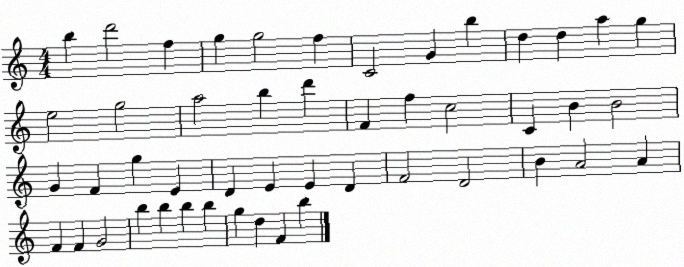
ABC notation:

X:1
T:
M:4/4
L:1/8
K:C
b2 d'4 f2 | g2 g4 f2 | C4 G2 b2 | d2 d2 a2 g2 |
e4 g4 | a4 b2 d'2 | F2 f2 c4 | C2 B2 B4 |
G2 F2 g2 E2 | D2 E2 E2 D2 | F4 D4 | B2 A4 A2 |
F2 F2 G4 | b2 b2 b2 b2 | g2 d2 F2 b2 |]